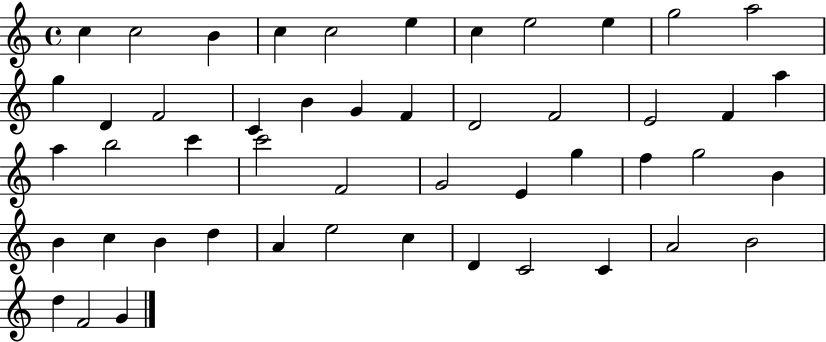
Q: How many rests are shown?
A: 0